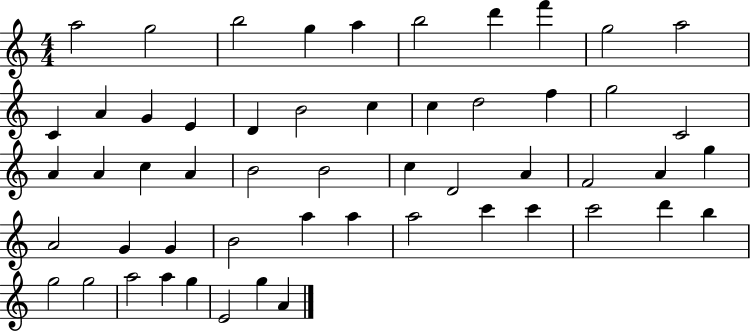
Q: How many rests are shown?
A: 0